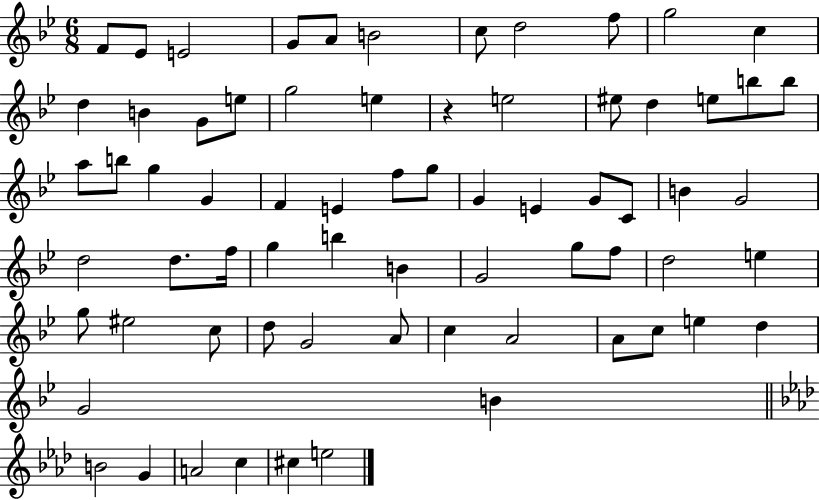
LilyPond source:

{
  \clef treble
  \numericTimeSignature
  \time 6/8
  \key bes \major
  f'8 ees'8 e'2 | g'8 a'8 b'2 | c''8 d''2 f''8 | g''2 c''4 | \break d''4 b'4 g'8 e''8 | g''2 e''4 | r4 e''2 | eis''8 d''4 e''8 b''8 b''8 | \break a''8 b''8 g''4 g'4 | f'4 e'4 f''8 g''8 | g'4 e'4 g'8 c'8 | b'4 g'2 | \break d''2 d''8. f''16 | g''4 b''4 b'4 | g'2 g''8 f''8 | d''2 e''4 | \break g''8 eis''2 c''8 | d''8 g'2 a'8 | c''4 a'2 | a'8 c''8 e''4 d''4 | \break g'2 b'4 | \bar "||" \break \key aes \major b'2 g'4 | a'2 c''4 | cis''4 e''2 | \bar "|."
}